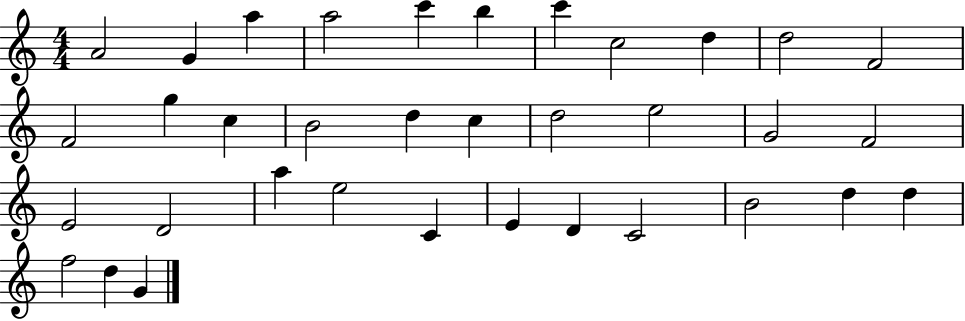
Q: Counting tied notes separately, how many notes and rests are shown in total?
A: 35